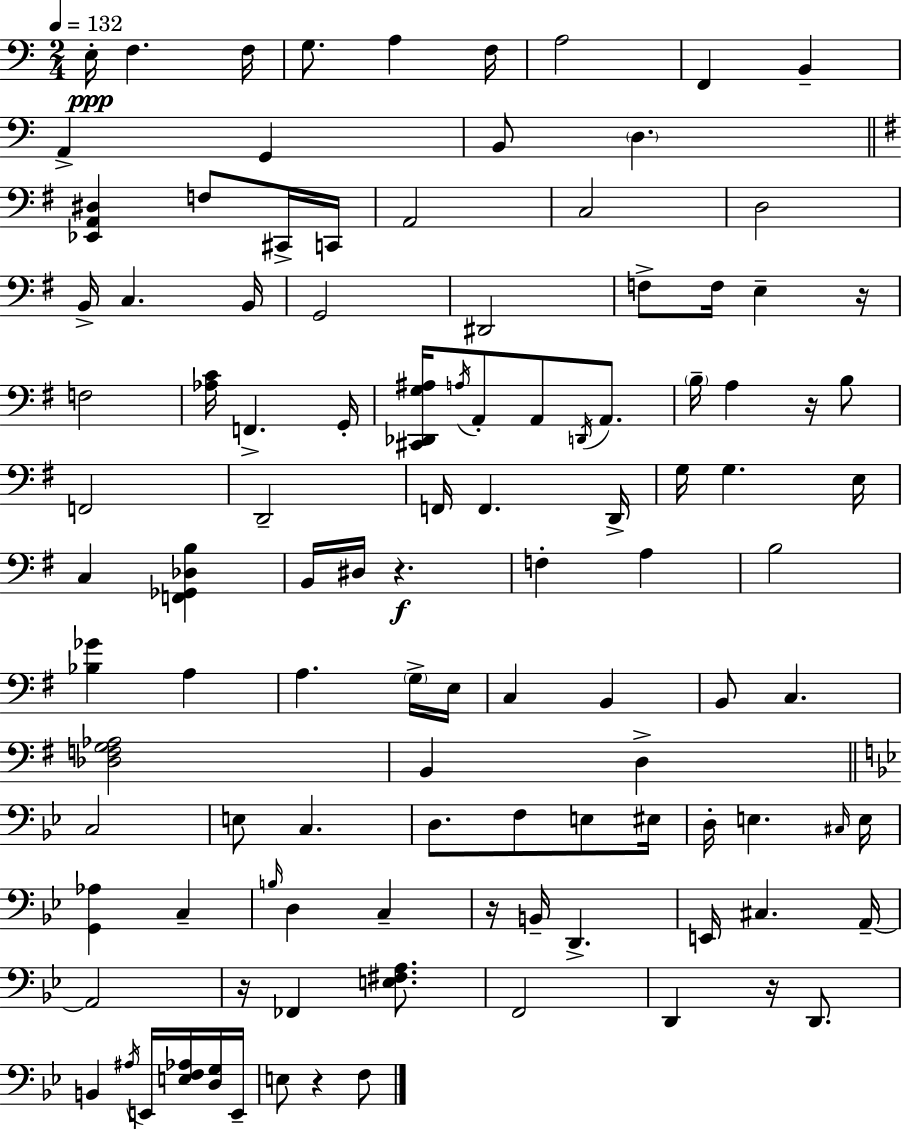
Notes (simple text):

E3/s F3/q. F3/s G3/e. A3/q F3/s A3/h F2/q B2/q A2/q G2/q B2/e D3/q. [Eb2,A2,D#3]/q F3/e C#2/s C2/s A2/h C3/h D3/h B2/s C3/q. B2/s G2/h D#2/h F3/e F3/s E3/q R/s F3/h [Ab3,C4]/s F2/q. G2/s [C#2,Db2,G3,A#3]/s {A3/s} A2/e A2/e {D2/s} A2/e. B3/s A3/q R/s B3/e F2/h D2/h F2/s F2/q. D2/s G3/s G3/q. E3/s C3/q [F2,Gb2,Db3,B3]/q B2/s D#3/s R/q. F3/q A3/q B3/h [Bb3,Gb4]/q A3/q A3/q. G3/s E3/s C3/q B2/q B2/e C3/q. [Db3,F3,G3,Ab3]/h B2/q D3/q C3/h E3/e C3/q. D3/e. F3/e E3/e E#3/s D3/s E3/q. {C#3/s} E3/s [G2,Ab3]/q C3/q {B3/s} D3/q C3/q R/s B2/s D2/q. E2/s C#3/q. A2/s A2/h R/s Fb2/q [E3,F#3,A3]/e. F2/h D2/q R/s D2/e. B2/q {A#3/s} E2/s [E3,F3,Ab3]/s [D3,G3]/s E2/s E3/e R/q F3/e